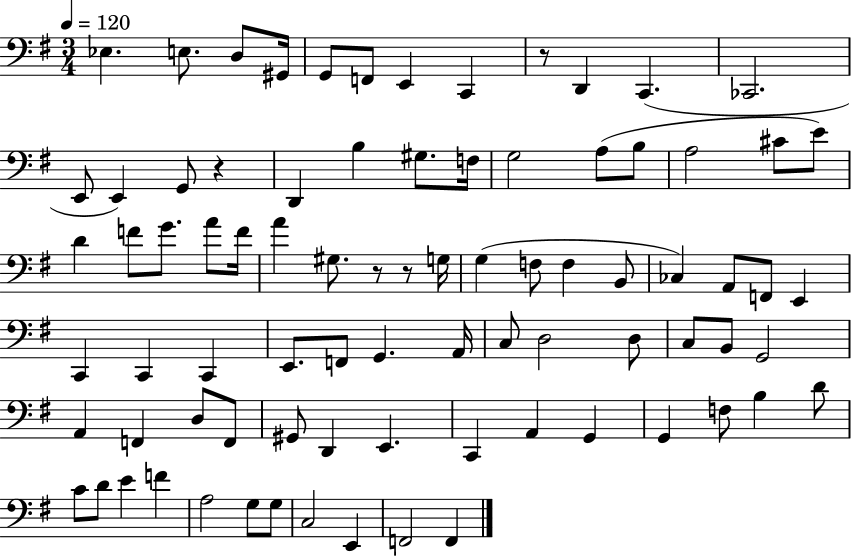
{
  \clef bass
  \numericTimeSignature
  \time 3/4
  \key g \major
  \tempo 4 = 120
  ees4. e8. d8 gis,16 | g,8 f,8 e,4 c,4 | r8 d,4 c,4.( | ces,2. | \break e,8 e,4) g,8 r4 | d,4 b4 gis8. f16 | g2 a8( b8 | a2 cis'8 e'8) | \break d'4 f'8 g'8. a'8 f'16 | a'4 gis8. r8 r8 g16 | g4( f8 f4 b,8 | ces4) a,8 f,8 e,4 | \break c,4 c,4 c,4 | e,8. f,8 g,4. a,16 | c8 d2 d8 | c8 b,8 g,2 | \break a,4 f,4 d8 f,8 | gis,8 d,4 e,4. | c,4 a,4 g,4 | g,4 f8 b4 d'8 | \break c'8 d'8 e'4 f'4 | a2 g8 g8 | c2 e,4 | f,2 f,4 | \break \bar "|."
}